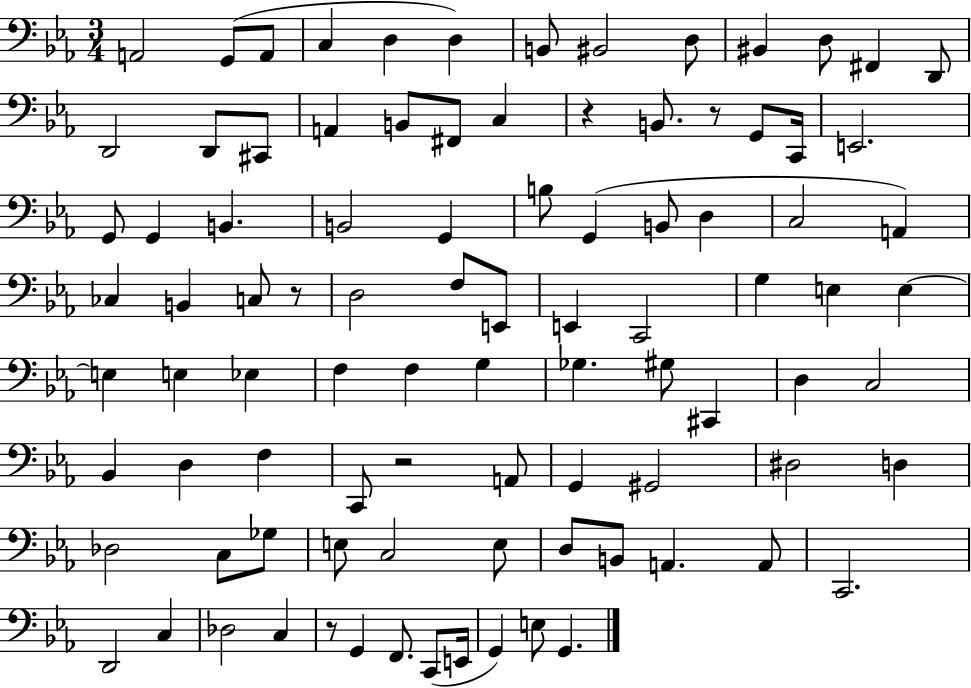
A2/h G2/e A2/e C3/q D3/q D3/q B2/e B#2/h D3/e B#2/q D3/e F#2/q D2/e D2/h D2/e C#2/e A2/q B2/e F#2/e C3/q R/q B2/e. R/e G2/e C2/s E2/h. G2/e G2/q B2/q. B2/h G2/q B3/e G2/q B2/e D3/q C3/h A2/q Cb3/q B2/q C3/e R/e D3/h F3/e E2/e E2/q C2/h G3/q E3/q E3/q E3/q E3/q Eb3/q F3/q F3/q G3/q Gb3/q. G#3/e C#2/q D3/q C3/h Bb2/q D3/q F3/q C2/e R/h A2/e G2/q G#2/h D#3/h D3/q Db3/h C3/e Gb3/e E3/e C3/h E3/e D3/e B2/e A2/q. A2/e C2/h. D2/h C3/q Db3/h C3/q R/e G2/q F2/e. C2/e E2/s G2/q E3/e G2/q.